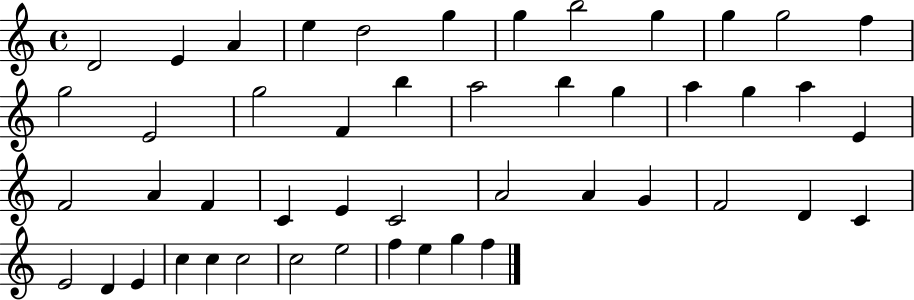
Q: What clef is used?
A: treble